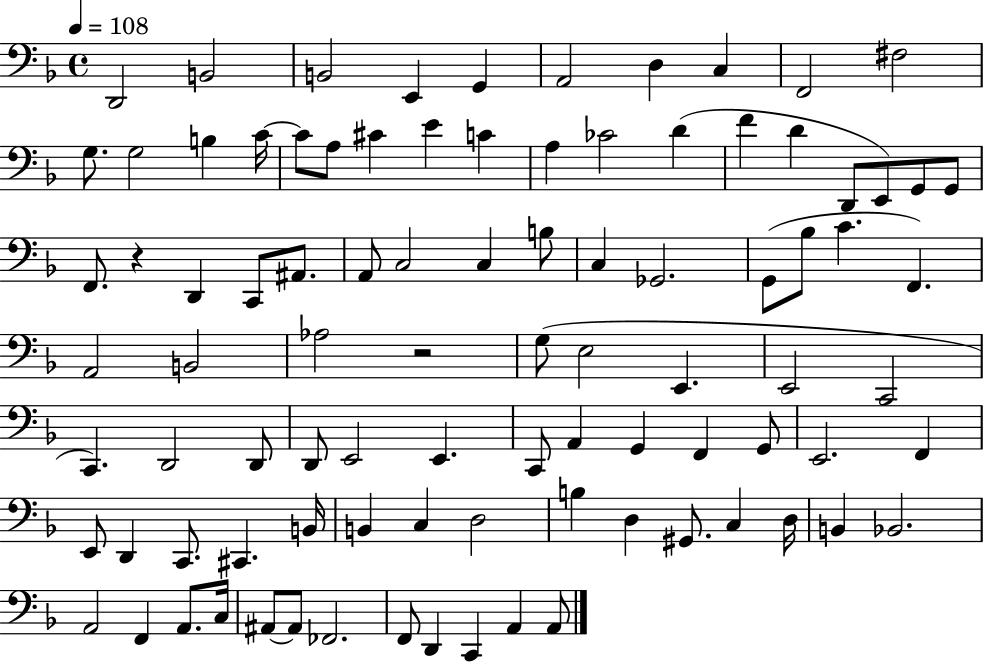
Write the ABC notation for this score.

X:1
T:
M:C
L:1/8
Q:1/4=108
K:F clef=bass
D,,4 =B,,4 | =B,,4 E,,2 G,,2 | A,,4 D,2 C,2 | F,,4 ^F,4 |
G,3/2 G,4 =B,2 C/2- | C A, ^C2 E2 =C2 | A,2 _C4 (D2 | F2 D2 D,, E,,) G,, G,, |
F,,3/2 z2 D,,2 C,, ^A,,3/2 | A,, C,4 C,2 =B, | C,2 _G,,6 | (G,, B, C3 F,,3) |
A,,4 =B,,4 | _A,4 z4 | (G, E,4 E,,3 | E,,4 C,,4 |
C,,3) D,,4 D,, | D,, E,,4 E,,3 | C,, A,,2 G,,2 F,,2 G,, | E,,6 F,,2 |
E,, D,,2 C,,3/2 ^C,,3 =B,,/2 | =B,,2 C,2 D,4 | =B,2 D,2 ^G,,3/2 C,2 D,/2 | =B,,2 _B,,6 |
A,,4 F,,2 A,,3/2 C,/2 | ^A,,- ^A,, _F,,6 | F,, D,,2 C,,2 A,,2 A,, |]